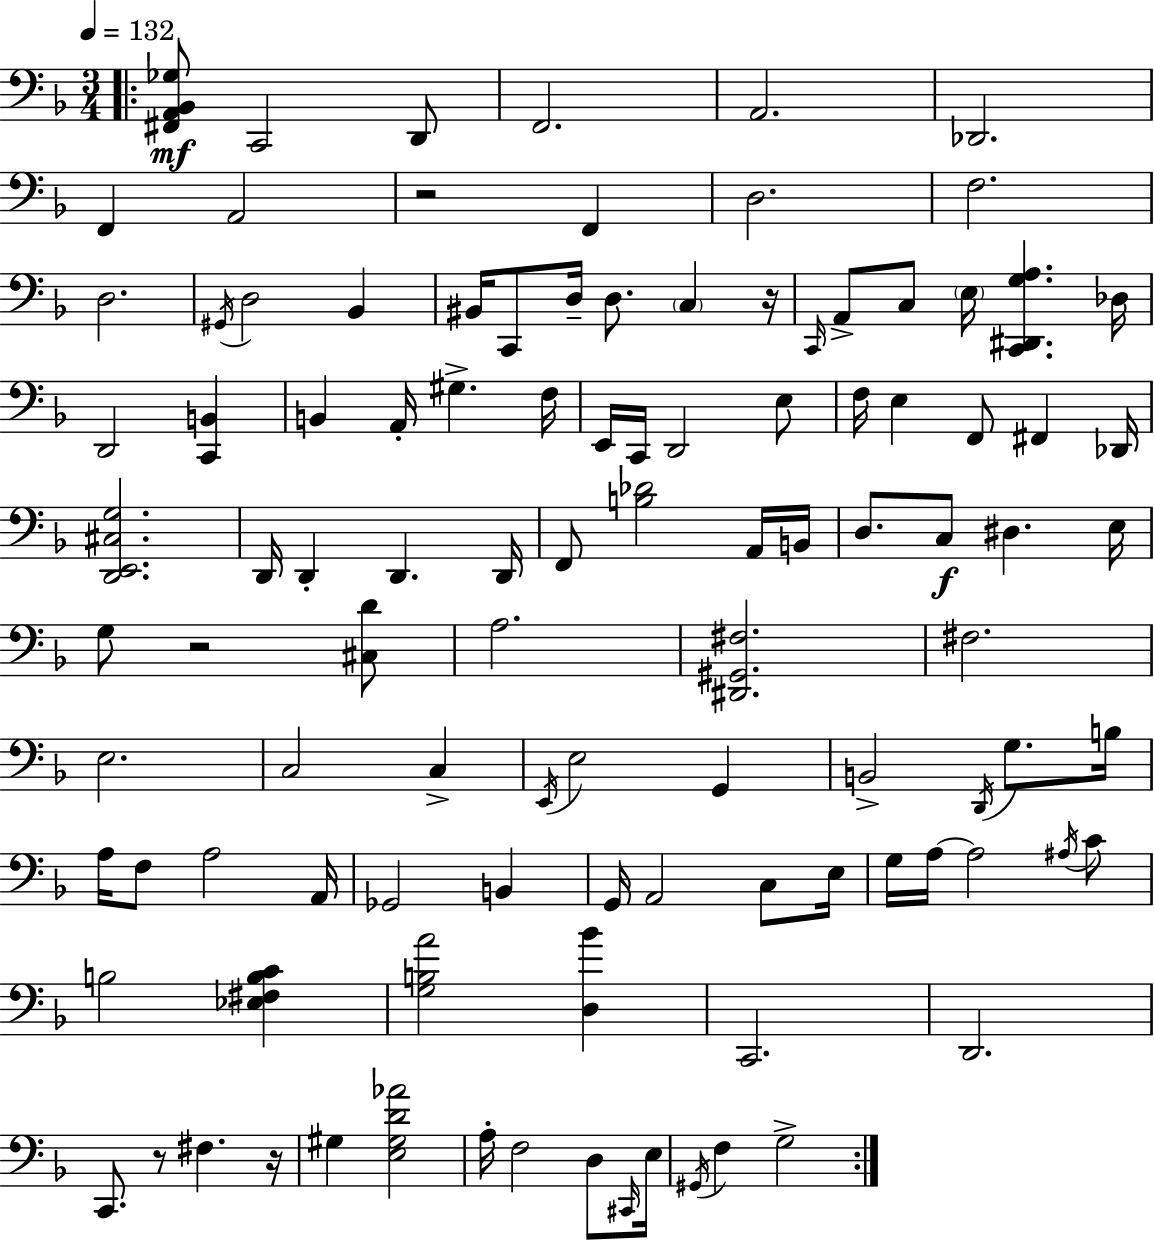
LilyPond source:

{
  \clef bass
  \numericTimeSignature
  \time 3/4
  \key d \minor
  \tempo 4 = 132
  \repeat volta 2 { \bar ".|:" <fis, a, bes, ges>8\mf c,2 d,8 | f,2. | a,2. | des,2. | \break f,4 a,2 | r2 f,4 | d2. | f2. | \break d2. | \acciaccatura { gis,16 } d2 bes,4 | bis,16 c,8 d16-- d8. \parenthesize c4 r16 | \grace { c,16 } a,8-> c8 \parenthesize e16 <c, dis, g a>4. des16 | \break d,2 <c, b,>4 | b,4 a,16-. gis4.-> f16 | e,16 c,16 d,2 e8 | f16 e4 f,8 fis,4 des,16 | \break <d, e, cis g>2. | d,16 d,4-. d,4. d,16 | f,8 <b des'>2 a,16 b,16 | d8. c8\f dis4. e16 | \break g8 r2 <cis d'>8 | a2. | <dis, gis, fis>2. | fis2. | \break e2. | c2 c4-> | \acciaccatura { e,16 } e2 g,4 | b,2-> \acciaccatura { d,16 } g8. b16 | \break a16 f8 a2 a,16 | ges,2 b,4 | g,16 a,2 c8 e16 | g16 a16~ a2 \acciaccatura { ais16 } c'8 | \break b2 <ees fis b c'>4 | <g b a'>2 <d bes'>4 | c,2. | d,2. | \break c,8. r8 fis4. r16 | gis4 <e gis d' aes'>2 | a16-. f2 d8 \grace { cis,16 } e16 | \acciaccatura { gis,16 } f4 g2-> | \break }
}